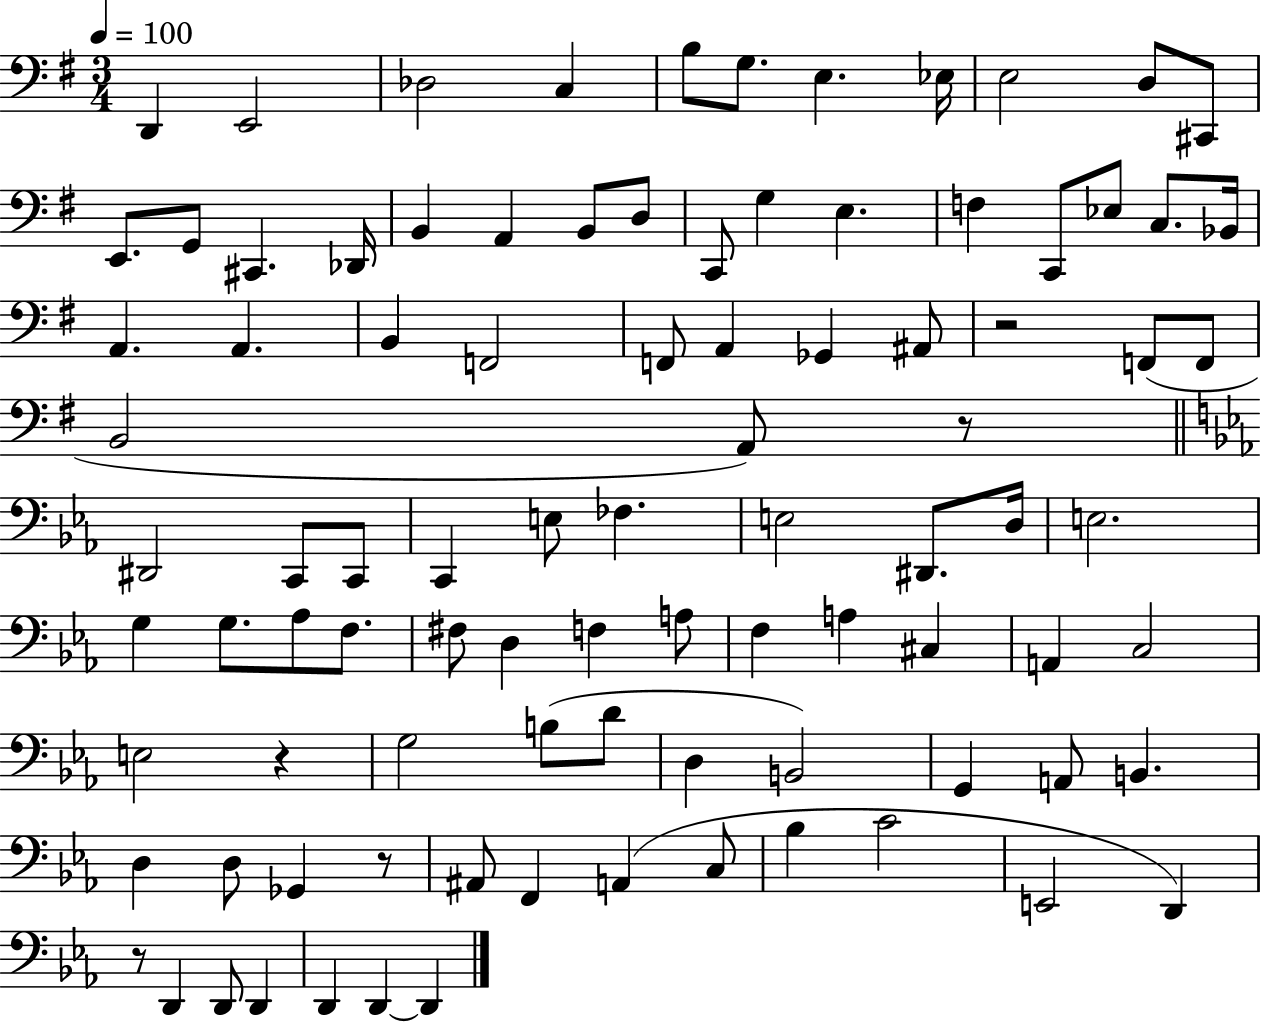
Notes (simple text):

D2/q E2/h Db3/h C3/q B3/e G3/e. E3/q. Eb3/s E3/h D3/e C#2/e E2/e. G2/e C#2/q. Db2/s B2/q A2/q B2/e D3/e C2/e G3/q E3/q. F3/q C2/e Eb3/e C3/e. Bb2/s A2/q. A2/q. B2/q F2/h F2/e A2/q Gb2/q A#2/e R/h F2/e F2/e B2/h A2/e R/e D#2/h C2/e C2/e C2/q E3/e Fb3/q. E3/h D#2/e. D3/s E3/h. G3/q G3/e. Ab3/e F3/e. F#3/e D3/q F3/q A3/e F3/q A3/q C#3/q A2/q C3/h E3/h R/q G3/h B3/e D4/e D3/q B2/h G2/q A2/e B2/q. D3/q D3/e Gb2/q R/e A#2/e F2/q A2/q C3/e Bb3/q C4/h E2/h D2/q R/e D2/q D2/e D2/q D2/q D2/q D2/q